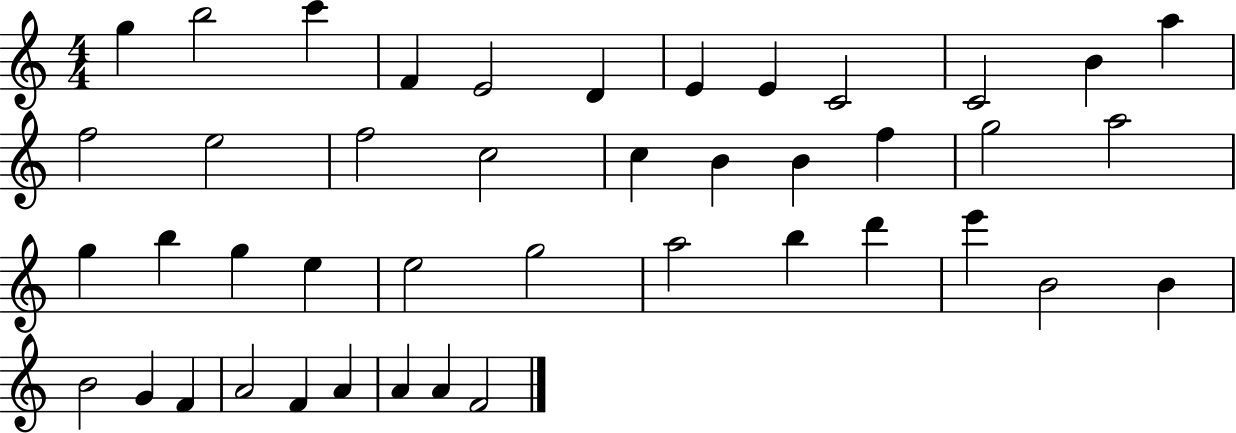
X:1
T:
M:4/4
L:1/8
K:C
g2 b4 c'2 | F2 E4 D2 | E2 E2 C4 | C4 B2 a2 |
f4 e4 | f4 c4 | c2 B2 B2 f2 | g4 a4 |
g2 b2 g2 e2 | e4 g4 | a4 b2 d'2 | e'2 B4 B2 |
B4 G2 F2 | A4 F2 A2 | A2 A2 F4 |]